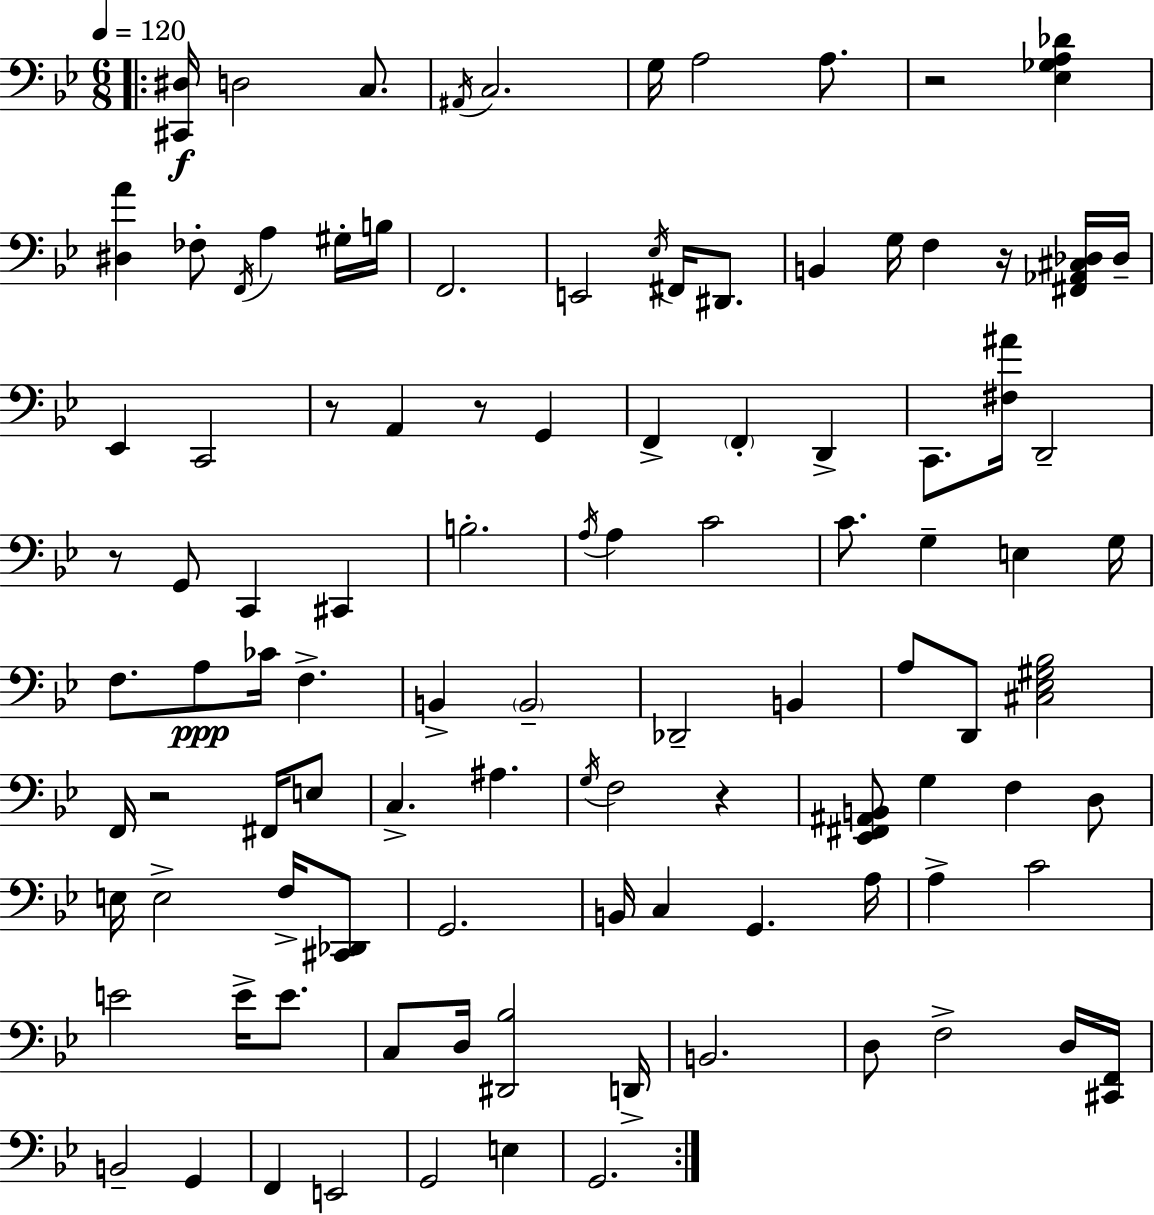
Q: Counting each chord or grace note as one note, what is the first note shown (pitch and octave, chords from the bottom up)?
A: [C#2,D#3]